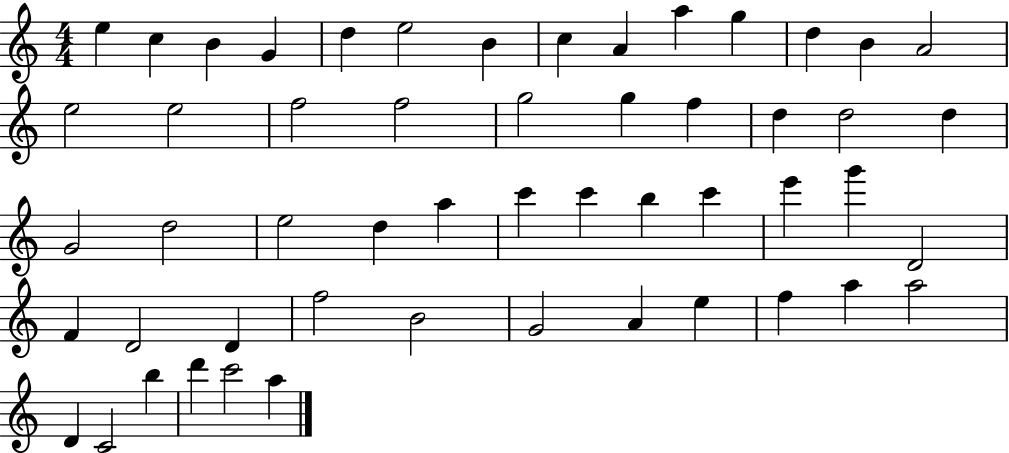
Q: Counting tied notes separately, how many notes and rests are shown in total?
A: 53